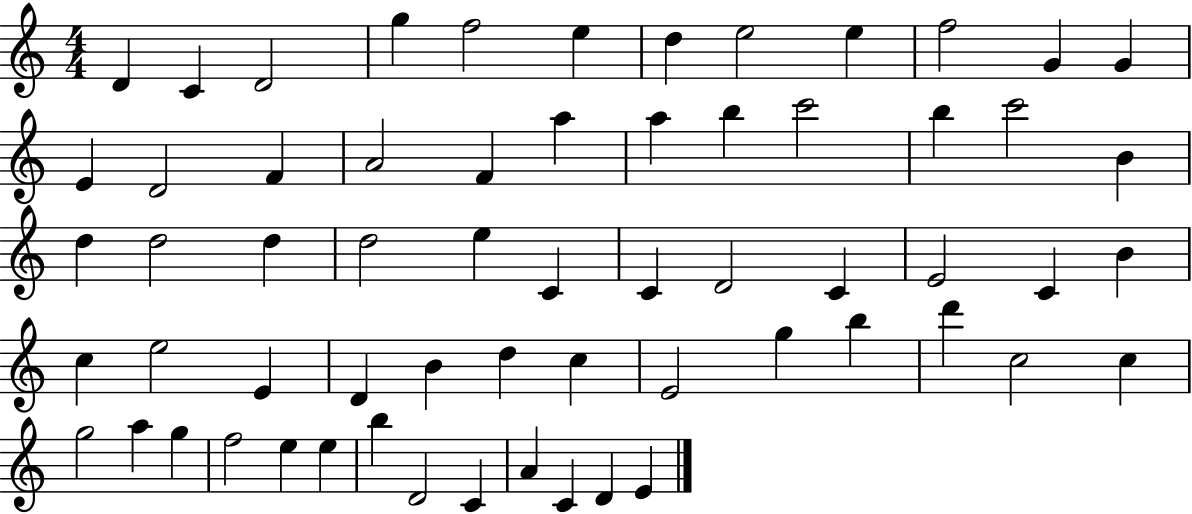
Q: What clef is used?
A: treble